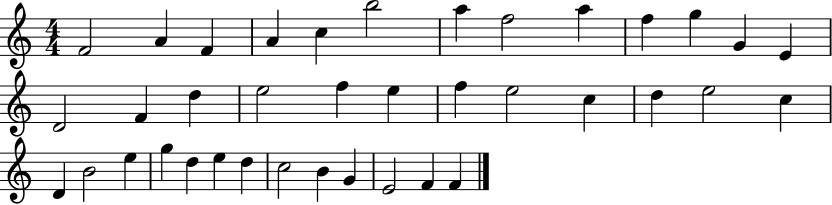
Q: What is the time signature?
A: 4/4